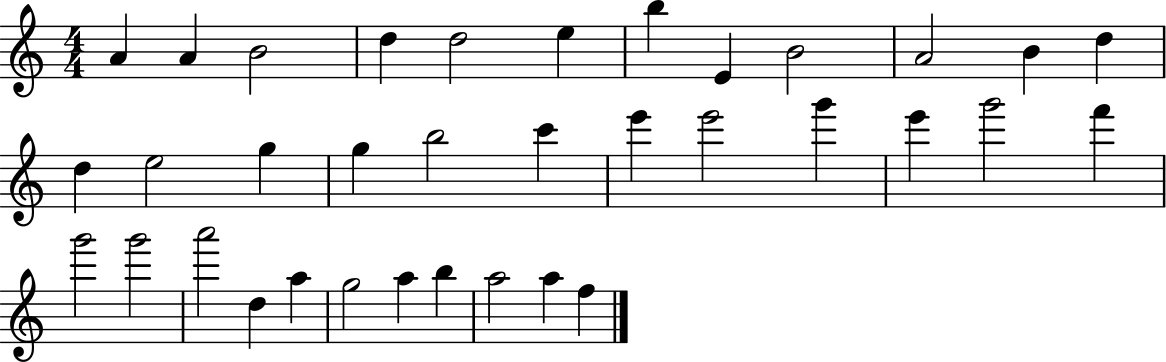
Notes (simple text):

A4/q A4/q B4/h D5/q D5/h E5/q B5/q E4/q B4/h A4/h B4/q D5/q D5/q E5/h G5/q G5/q B5/h C6/q E6/q E6/h G6/q E6/q G6/h F6/q G6/h G6/h A6/h D5/q A5/q G5/h A5/q B5/q A5/h A5/q F5/q